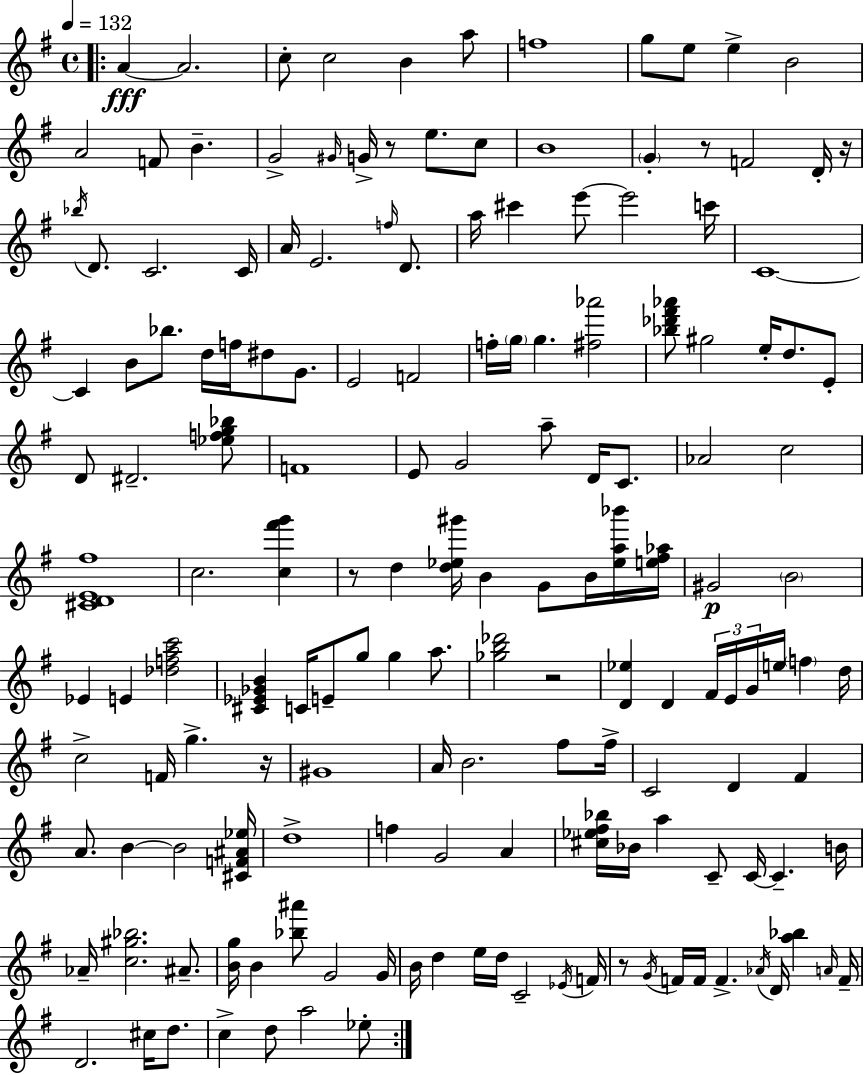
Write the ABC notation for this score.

X:1
T:
M:C
L:1/8
Q:1/4=132
K:Em
|: !fff!A2- A6 | .c c4 B2 a | =f8 | g e !accent!e2 B4 |
A4 =F !tenuto!B3 | !accent!G4 {^G/2} !accent!=G/2 z e3/2 c | B8 | .G2 z =F4 .D/2 z/2 |
{/_b/2} D3/2 C6 C/2 | A/2 E6 {=f/2} D3/2 | a/2 ^c'2 e'- e'4 =c'/2 | C8- |
C2 B _b3/2 d/2 =f/2 ^d G3/2 | E4 =F4 | .=f/2 g/2 g3 [^f_a']4 | [_b_d'f'_a'] ^g4 .e/2 =d3/2 .E |
D !tenuto!^D6 [_e=fg_b] | =F8 | E G4 !tenuto!a D/2 C3/2 | _A4 c4 |
[^CDEf]8 | c6 [cf'g']2 | z d2 [d_e^g']/2 B2 =G B/2 [_ea_b']/2 [=ef_a]/2 | !p!^G4 B4 |
_E2 =E2 [_d=fac']4 | [^C_E_GB]2 =C/2 !tenuto!=E =g =g2 a3/2 | [_gb_d']4 z4 | [D_e]2 D2 (3F/2 =E/2 G/2 =e/2 =f2 d/2 |
!accent!c4 =F/2 !accent!g3 z/2 | ^G8 | A/2 B6 f !accent!f/2 | C4 D2 F2 |
A3/2 B2- B4 [^C=F^A_e]/2 | !accent!d8 | =f2 G4 A2 | [^c_ef_b]/2 _B/2 a2 !tenuto!=C =C/2- !tenuto!=C3 =B/2 |
!tenuto!_A/2 [c^g_b]6 !tenuto!^A3/2 | [Bg]/2 B2 [_b^a'] G4 G/2 | B/2 d2 e/2 d/2 !tenuto!C4 {/_E/2} =F/2 | z {/G/2} =F/2 =F/2 !accent!=F3 {/_A/2} D/2 [=a_b]2 {=A/2} !tenuto!=F/2 |
D6 ^c/2 d3/2 | !accent!c2 d a4 ._e :|